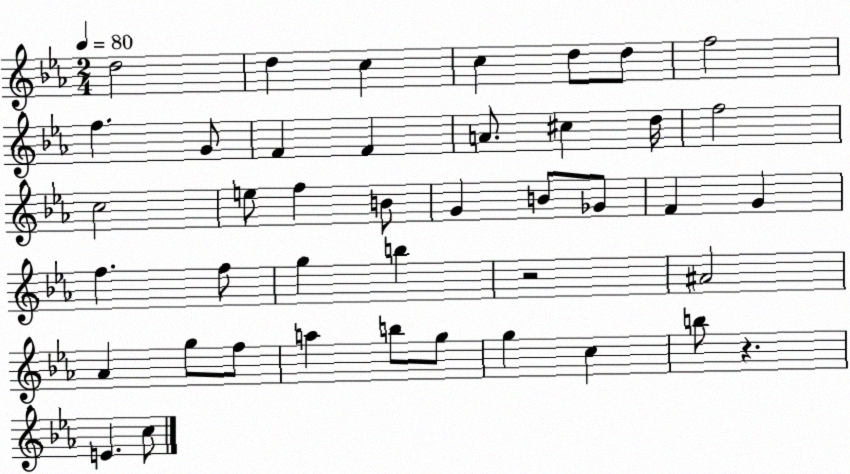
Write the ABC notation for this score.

X:1
T:
M:2/4
L:1/8
Q:1/4=80
K:Eb
d4 | d2 c2 | c2 d d | f4 |
f3 G | F2 F2 | =A3/2 ^c2 d/2 | f4 |
c4 | =e f2 =B | G2 =B _G | F2 G2 |
f3 f | g2 =b2 | z4 | ^A4 |
A2 g f | =a2 =b g | g2 c2 | =b z3 |
=E3 c |]